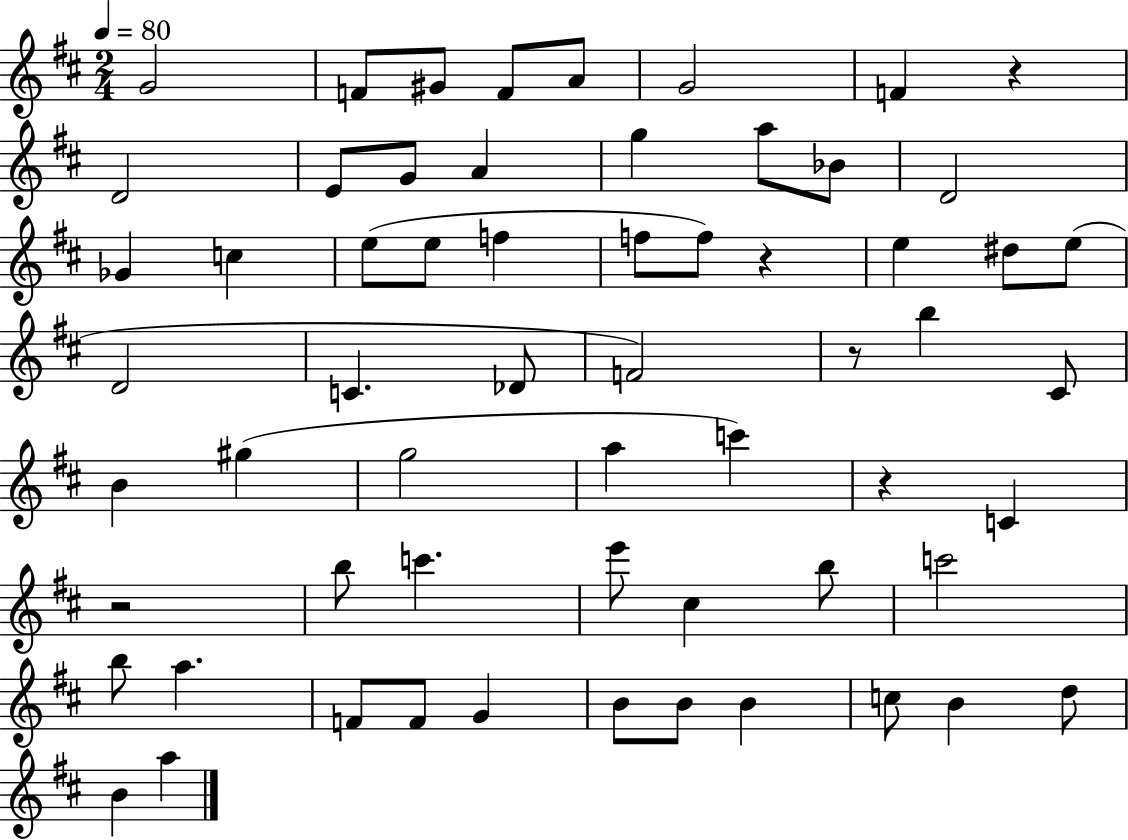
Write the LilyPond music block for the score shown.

{
  \clef treble
  \numericTimeSignature
  \time 2/4
  \key d \major
  \tempo 4 = 80
  g'2 | f'8 gis'8 f'8 a'8 | g'2 | f'4 r4 | \break d'2 | e'8 g'8 a'4 | g''4 a''8 bes'8 | d'2 | \break ges'4 c''4 | e''8( e''8 f''4 | f''8 f''8) r4 | e''4 dis''8 e''8( | \break d'2 | c'4. des'8 | f'2) | r8 b''4 cis'8 | \break b'4 gis''4( | g''2 | a''4 c'''4) | r4 c'4 | \break r2 | b''8 c'''4. | e'''8 cis''4 b''8 | c'''2 | \break b''8 a''4. | f'8 f'8 g'4 | b'8 b'8 b'4 | c''8 b'4 d''8 | \break b'4 a''4 | \bar "|."
}